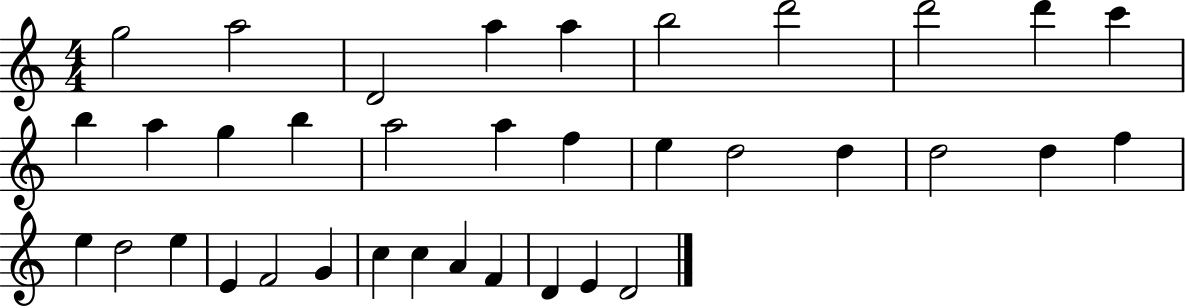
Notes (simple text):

G5/h A5/h D4/h A5/q A5/q B5/h D6/h D6/h D6/q C6/q B5/q A5/q G5/q B5/q A5/h A5/q F5/q E5/q D5/h D5/q D5/h D5/q F5/q E5/q D5/h E5/q E4/q F4/h G4/q C5/q C5/q A4/q F4/q D4/q E4/q D4/h